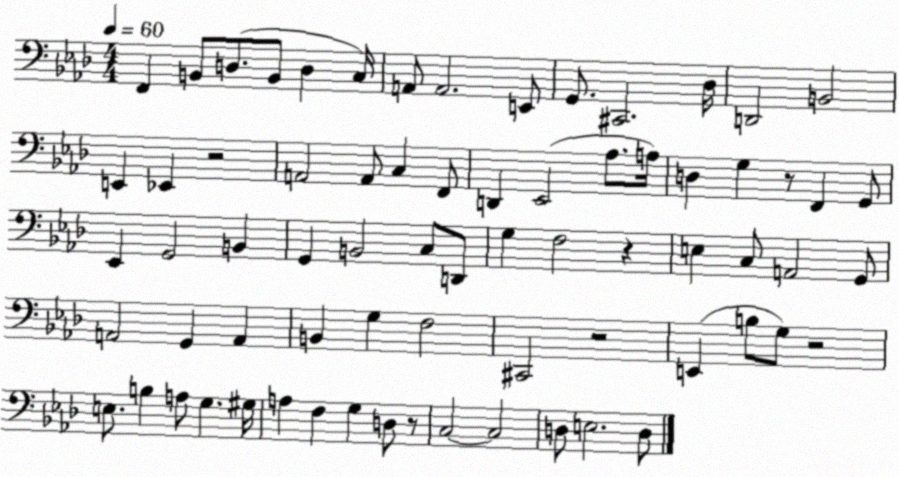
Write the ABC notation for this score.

X:1
T:
M:4/4
L:1/8
Q:1/4=60
K:Ab clef=bass
F,,2 =B,, (=D,3/2 =B,, =D,2 C,/2) | =A,, =A,,6 =E,, | G,,3/2 ^C,,6 D,/2 | =D,,4 =B,,4 |
=E,,2 _E,,2 z4 | =A,,4 =A,, C,2 F,, | =D,,2 (E,,4 A,3/2 =A,/2) | =D,2 G,2 z F,,2 G,, |
E,,2 G,,4 =B,,2 | G,,2 =B,,4 C, =D,, | G,2 F,4 z2 | =E,2 C, =A,,4 G,, |
=A,,4 G,,2 =A,,2 | =B,,2 G,2 F,4 | ^C,,4 z4 | (=E,,2 =B, G,) z4 |
=E,3/2 =B,2 =A, G,3 ^G,/2 | =A,2 F,2 G,2 =D, z | C,4- C,4 | =D, =E,6 =D, |]